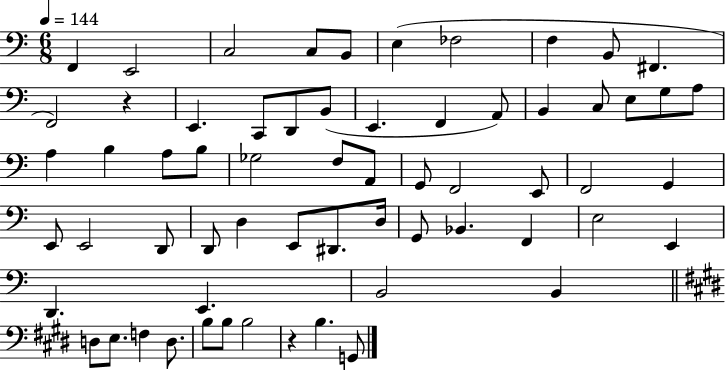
F2/q E2/h C3/h C3/e B2/e E3/q Fb3/h F3/q B2/e F#2/q. F2/h R/q E2/q. C2/e D2/e B2/e E2/q. F2/q A2/e B2/q C3/e E3/e G3/e A3/e A3/q B3/q A3/e B3/e Gb3/h F3/e A2/e G2/e F2/h E2/e F2/h G2/q E2/e E2/h D2/e D2/e D3/q E2/e D#2/e. D3/s G2/e Bb2/q. F2/q E3/h E2/q D2/q. E2/q. B2/h B2/q D3/e E3/e. F3/q D3/e. B3/e B3/e B3/h R/q B3/q. G2/e